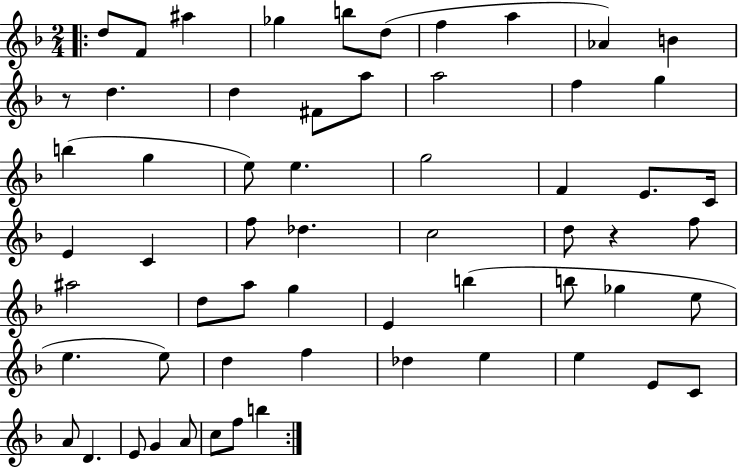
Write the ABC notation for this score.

X:1
T:
M:2/4
L:1/8
K:F
|: d F ^a2 | _g2 =b (d | f2 a2 | _A2) =B2 |
z d3 | d2 ^F a | a4 | f2 g2 |
(=b2 g2 | e) e3 | g4 | F2 E3/2 C/2 |
E2 C2 | f _d3 | c4 | d z2 f |
^a4 | d a g2 | E2 (=b2 | =b _g2 e |
e3 e) | d2 f2 | _d2 e2 | e2 E C |
A D3 | E G2 A | c f =b2 :|